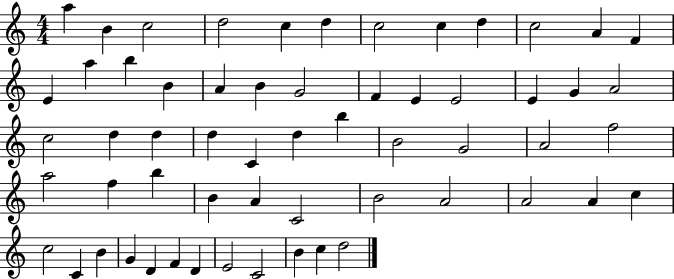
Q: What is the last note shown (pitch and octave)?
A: D5